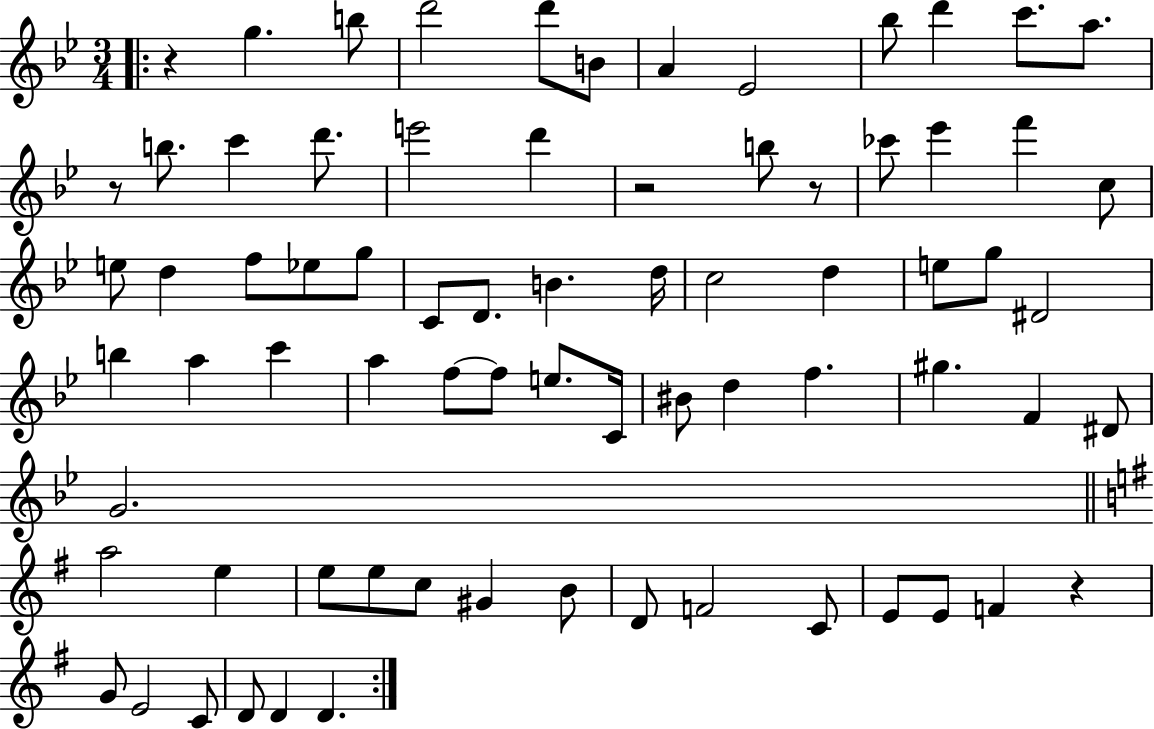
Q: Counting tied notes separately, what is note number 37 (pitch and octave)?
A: A5